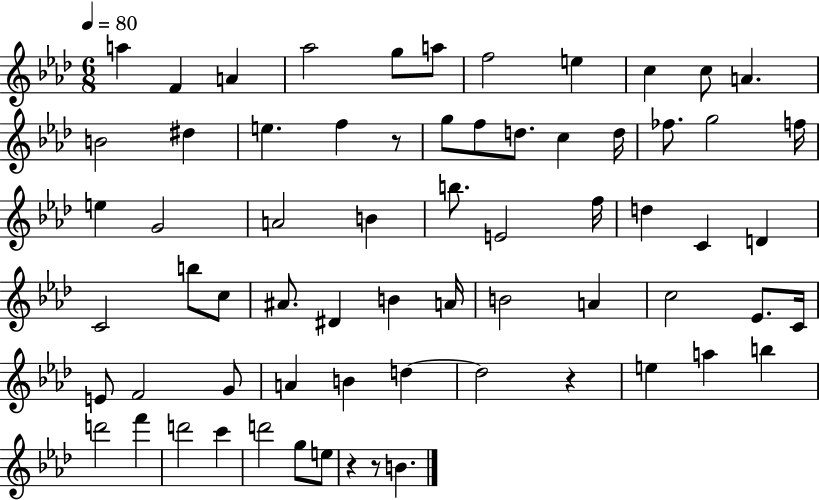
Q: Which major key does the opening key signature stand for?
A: Ab major